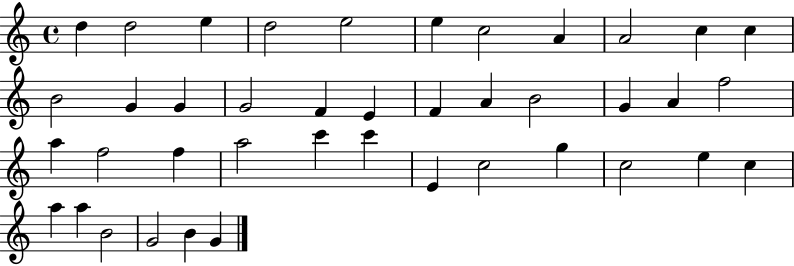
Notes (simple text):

D5/q D5/h E5/q D5/h E5/h E5/q C5/h A4/q A4/h C5/q C5/q B4/h G4/q G4/q G4/h F4/q E4/q F4/q A4/q B4/h G4/q A4/q F5/h A5/q F5/h F5/q A5/h C6/q C6/q E4/q C5/h G5/q C5/h E5/q C5/q A5/q A5/q B4/h G4/h B4/q G4/q